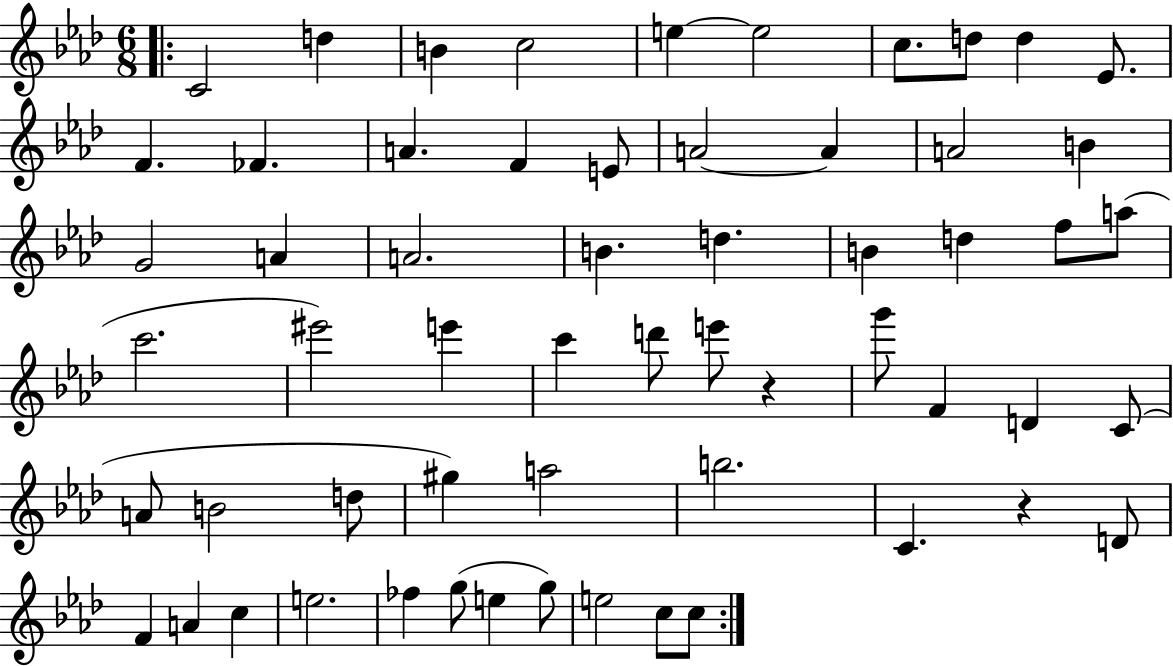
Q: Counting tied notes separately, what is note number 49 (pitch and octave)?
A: C5